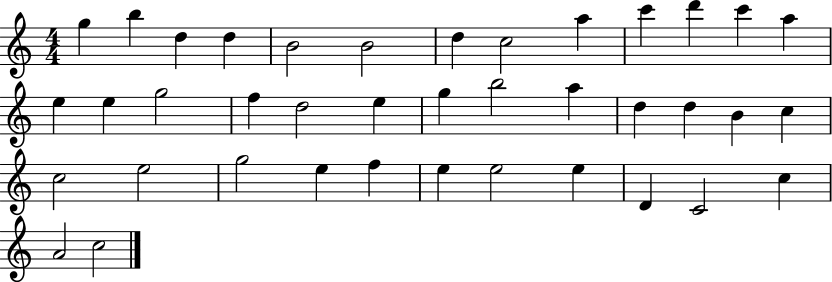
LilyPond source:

{
  \clef treble
  \numericTimeSignature
  \time 4/4
  \key c \major
  g''4 b''4 d''4 d''4 | b'2 b'2 | d''4 c''2 a''4 | c'''4 d'''4 c'''4 a''4 | \break e''4 e''4 g''2 | f''4 d''2 e''4 | g''4 b''2 a''4 | d''4 d''4 b'4 c''4 | \break c''2 e''2 | g''2 e''4 f''4 | e''4 e''2 e''4 | d'4 c'2 c''4 | \break a'2 c''2 | \bar "|."
}